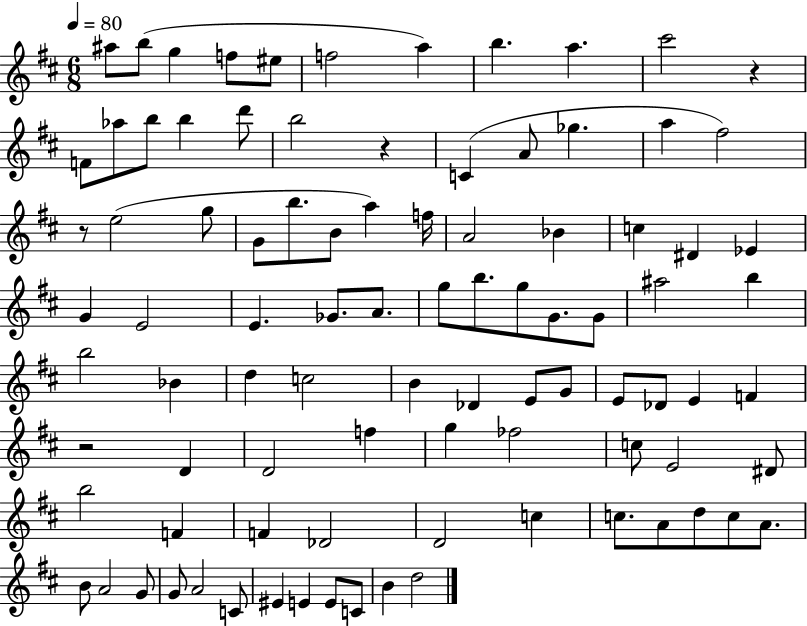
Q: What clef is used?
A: treble